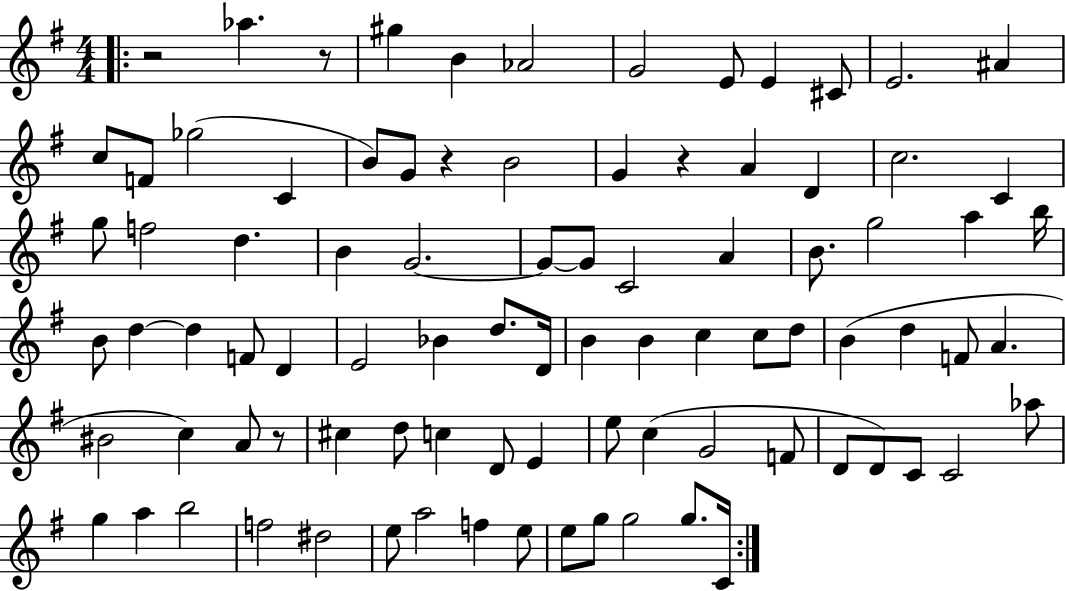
{
  \clef treble
  \numericTimeSignature
  \time 4/4
  \key g \major
  \repeat volta 2 { \bar ".|:" r2 aes''4. r8 | gis''4 b'4 aes'2 | g'2 e'8 e'4 cis'8 | e'2. ais'4 | \break c''8 f'8 ges''2( c'4 | b'8) g'8 r4 b'2 | g'4 r4 a'4 d'4 | c''2. c'4 | \break g''8 f''2 d''4. | b'4 g'2.~ | g'8~ g'8 c'2 a'4 | b'8. g''2 a''4 b''16 | \break b'8 d''4~ d''4 f'8 d'4 | e'2 bes'4 d''8. d'16 | b'4 b'4 c''4 c''8 d''8 | b'4( d''4 f'8 a'4. | \break bis'2 c''4) a'8 r8 | cis''4 d''8 c''4 d'8 e'4 | e''8 c''4( g'2 f'8 | d'8 d'8) c'8 c'2 aes''8 | \break g''4 a''4 b''2 | f''2 dis''2 | e''8 a''2 f''4 e''8 | e''8 g''8 g''2 g''8. c'16 | \break }
}